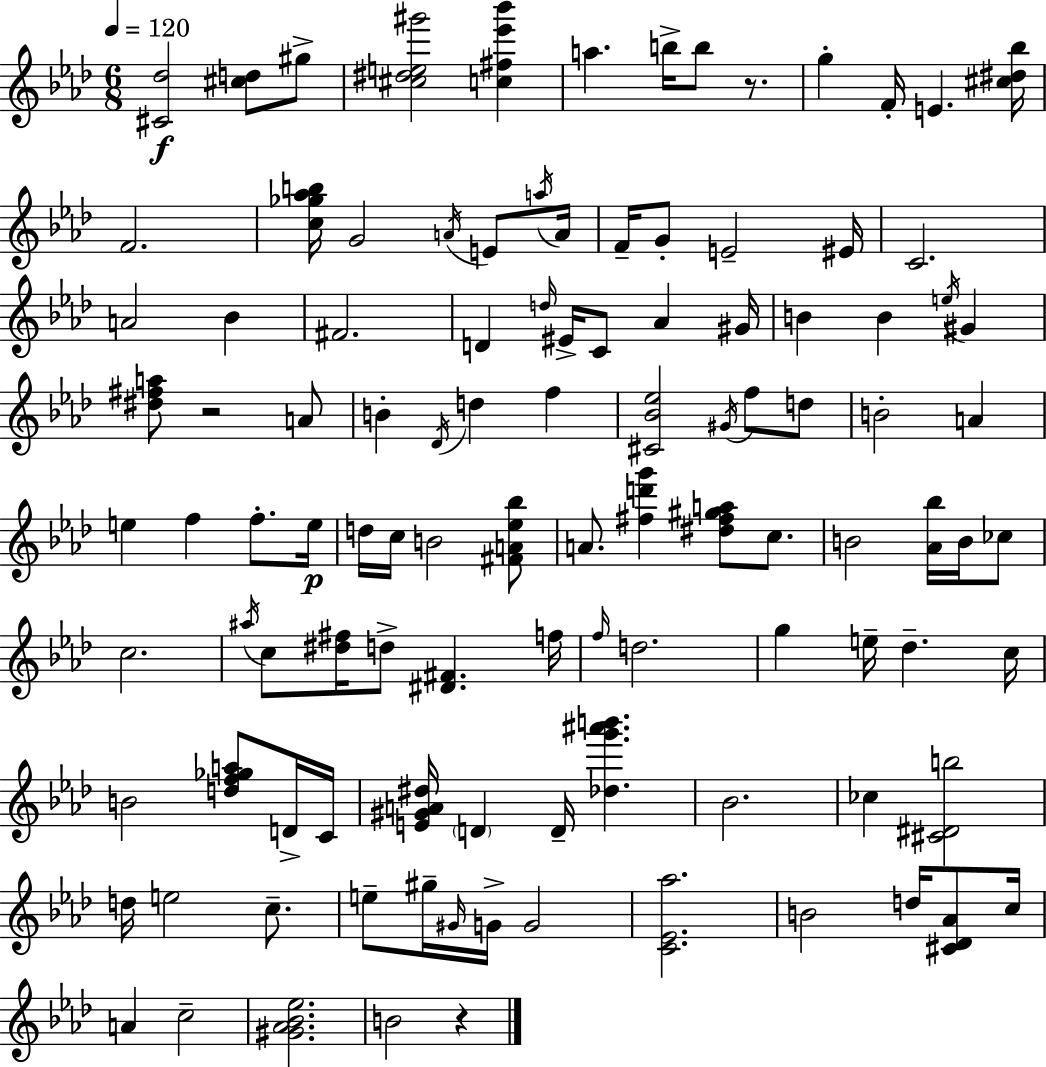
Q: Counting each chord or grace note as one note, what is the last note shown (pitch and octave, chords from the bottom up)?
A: B4